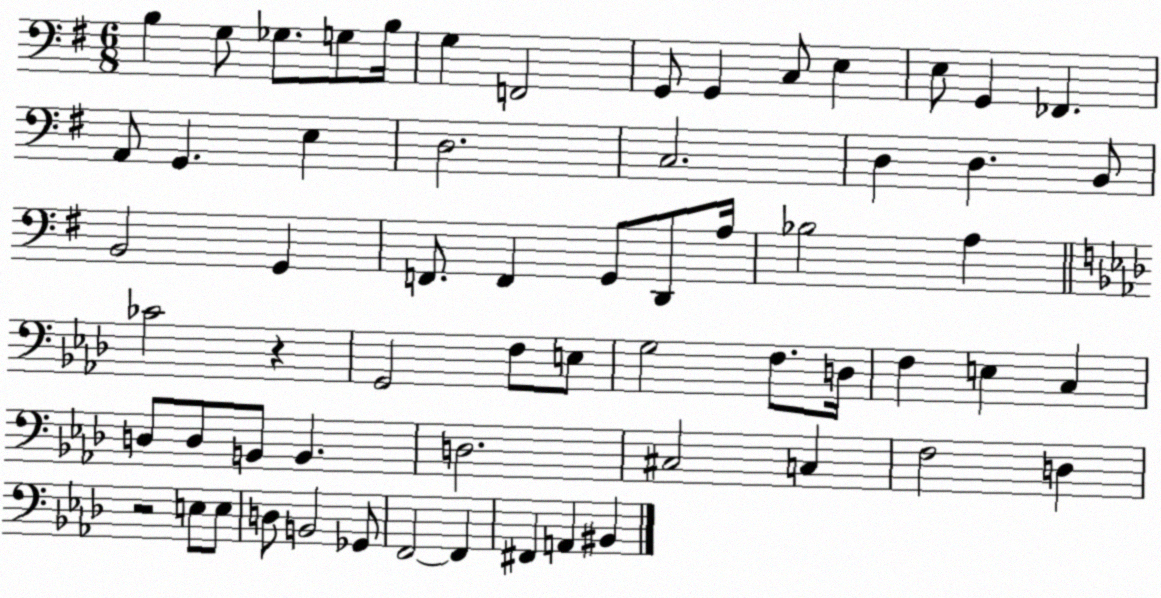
X:1
T:
M:6/8
L:1/8
K:G clef=bass
B,2 G, _G,3/2 =G, B,/2 | G,2 =F,,4 | G,, G,,2 C, E,2 | E, G,,2 _F,,3 |
A,, G,,3 E,2 | D,6 | C,6 | D,2 D,3 B,, |
B,,4 G,,2 | =F,,3/2 =F,,2 G,, D,, A,/2 | _B,4 A,2 ||
K:Ab clef=bass
_C4 z2 | G,,4 F, =E, | G,4 F,3/2 =D,/2 | F,2 =E,2 C,2 |
=D, =D, =B,, =B,,3 | =D,6 | ^C,4 =C,2 | F,4 =D,2 |
z4 =E, =E, | =D, =B,,4 _G,, | F,,4- F,,2 | ^F,,2 =A,,2 ^B,,2 |]